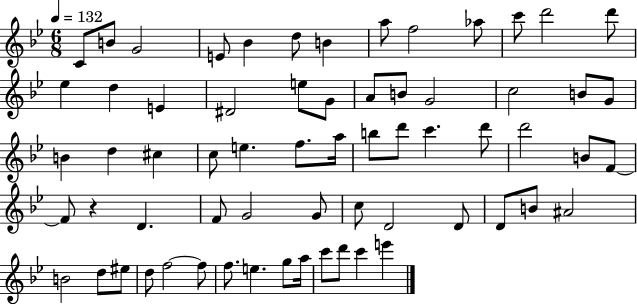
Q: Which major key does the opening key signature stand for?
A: Bb major